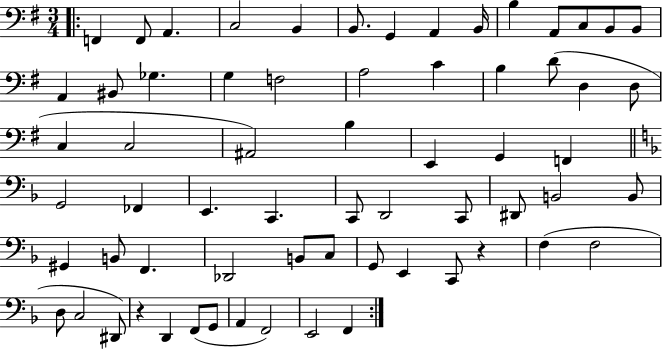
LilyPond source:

{
  \clef bass
  \numericTimeSignature
  \time 3/4
  \key g \major
  \repeat volta 2 { \bar ".|:" f,4 f,8 a,4. | c2 b,4 | b,8. g,4 a,4 b,16 | b4 a,8 c8 b,8 b,8 | \break a,4 bis,8 ges4. | g4 f2 | a2 c'4 | b4 d'8( d4 d8 | \break c4 c2 | ais,2) b4 | e,4 g,4 f,4 | \bar "||" \break \key f \major g,2 fes,4 | e,4. c,4. | c,8 d,2 c,8 | dis,8 b,2 b,8 | \break gis,4 b,8 f,4. | des,2 b,8 c8 | g,8 e,4 c,8 r4 | f4( f2 | \break d8 c2 dis,8) | r4 d,4 f,8( g,8 | a,4 f,2) | e,2 f,4 | \break }
}